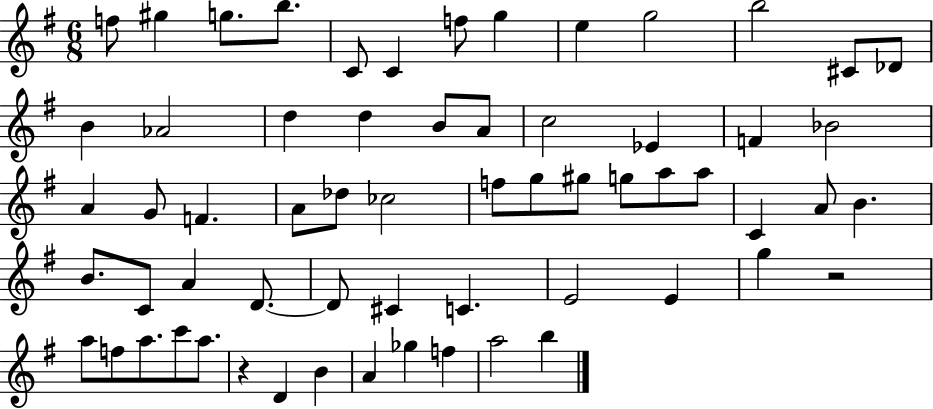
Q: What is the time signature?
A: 6/8